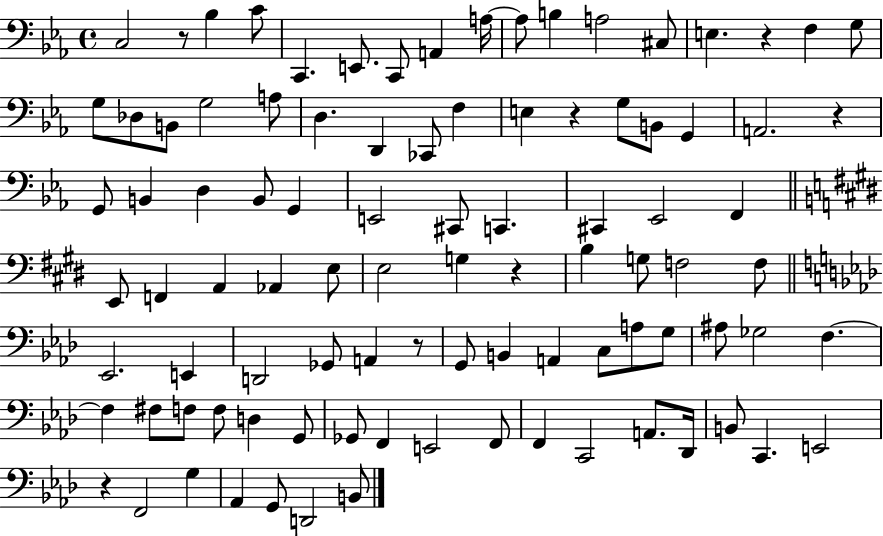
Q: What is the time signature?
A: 4/4